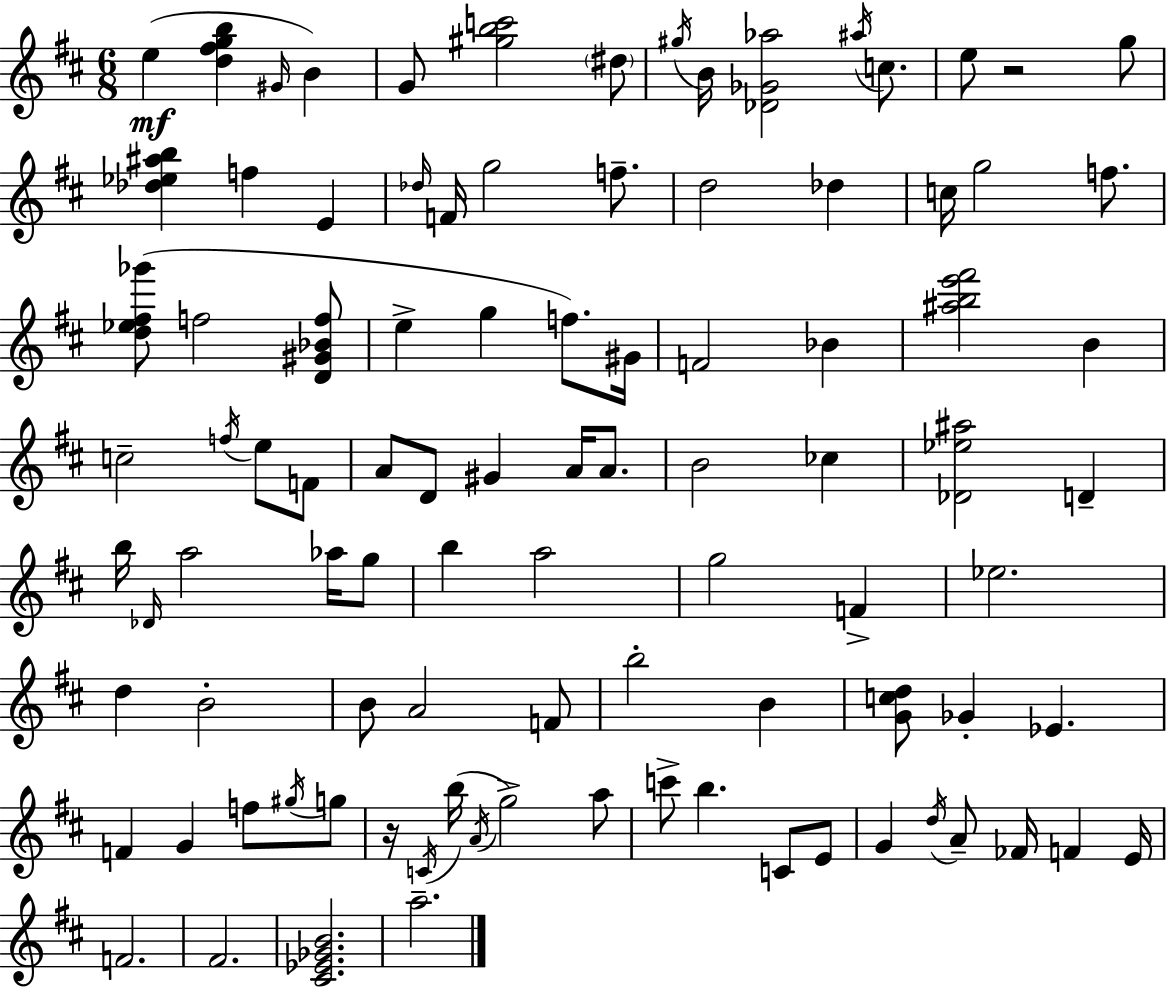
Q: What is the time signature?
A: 6/8